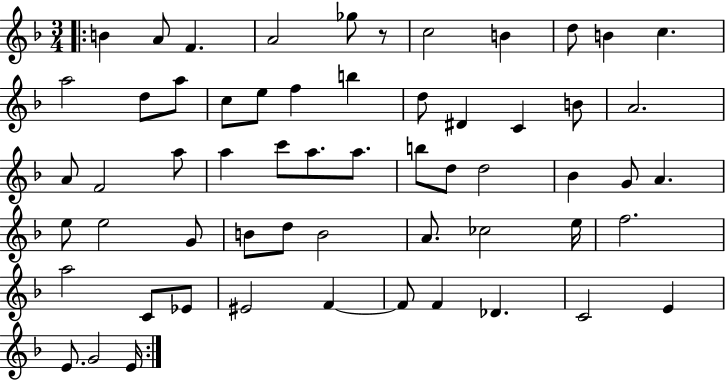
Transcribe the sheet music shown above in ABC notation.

X:1
T:
M:3/4
L:1/8
K:F
|: =B2 A F3 | A4 _g z | c4 =B2 | d =B2 c3 |
a4 d a | c e f2 =b2 | d ^D2 C2 =B | A6 |
A F4 a | a2 c' a3/2 a3/2 | =b d d4 | B2 G A3 |
e e4 G | =B d =B4 | A3/2 _c4 e/2 | f6 |
a4 C _E | ^E4 F2- | F F2 _D3 | C4 E2 |
E3/2 G4 E/2 :|